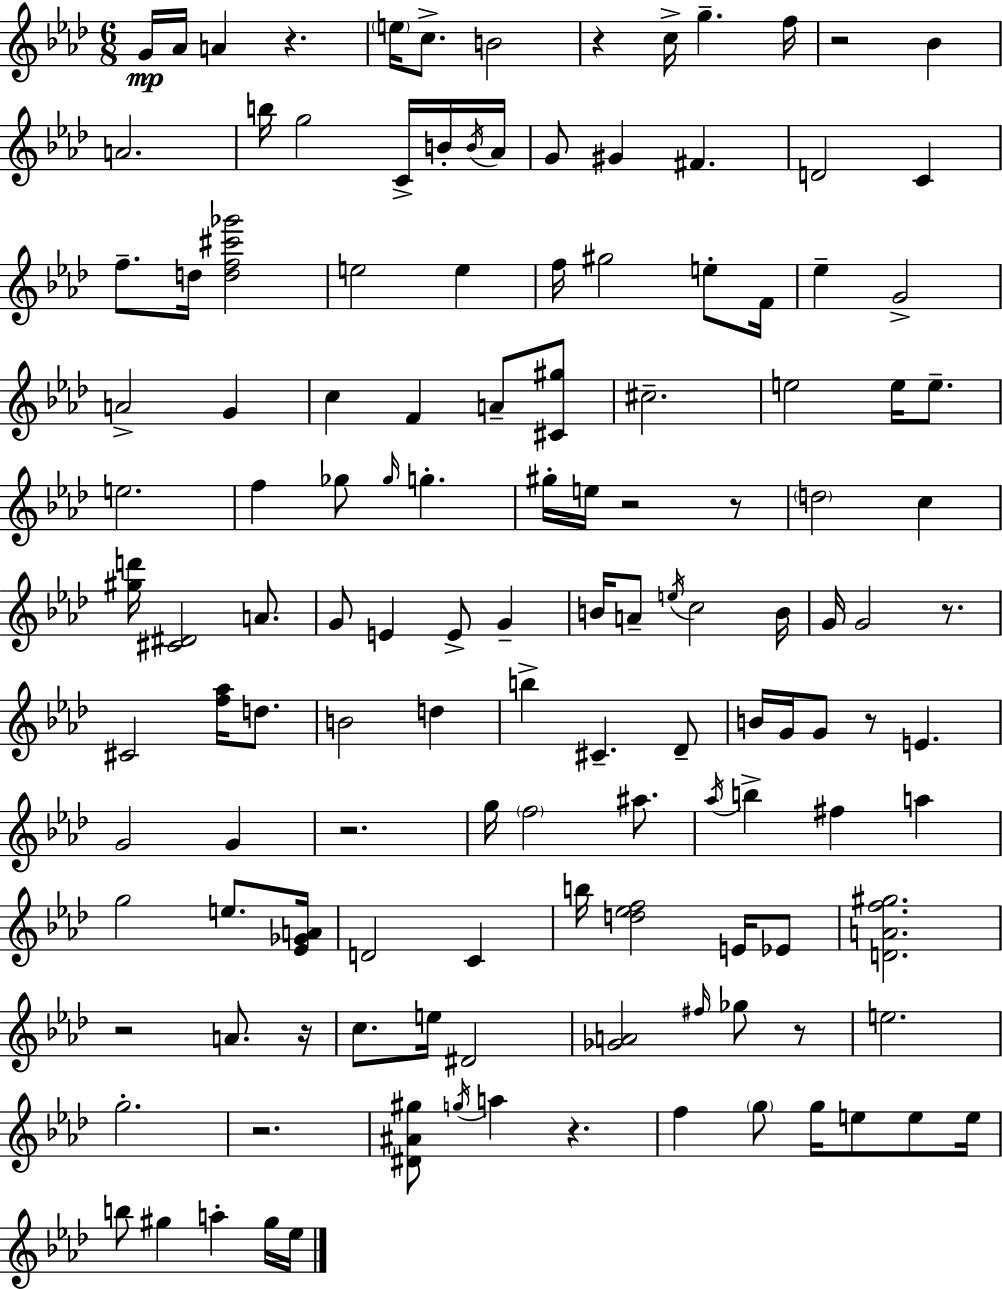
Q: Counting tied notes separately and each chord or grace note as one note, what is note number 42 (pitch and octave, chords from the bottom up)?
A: E5